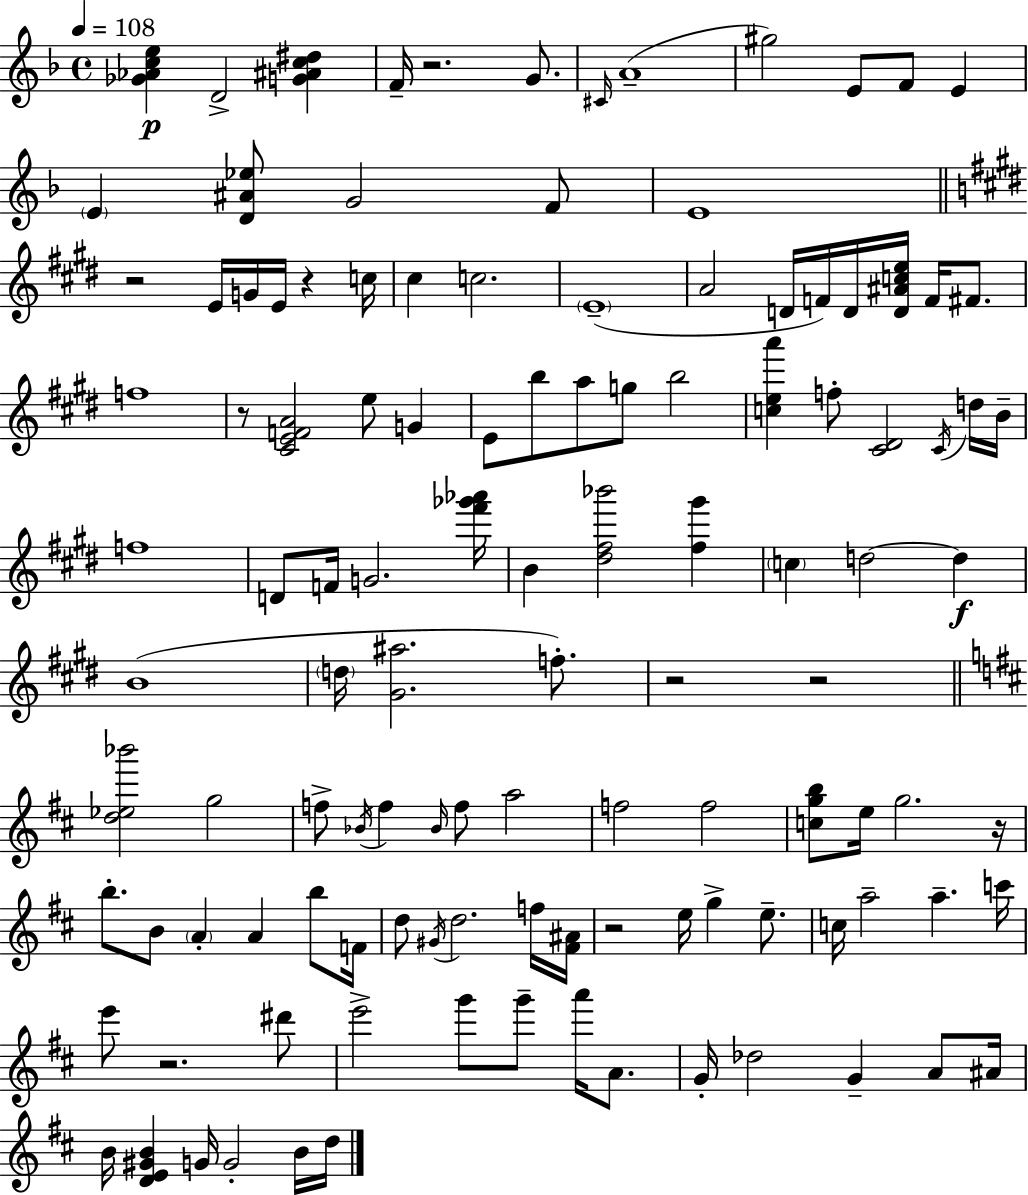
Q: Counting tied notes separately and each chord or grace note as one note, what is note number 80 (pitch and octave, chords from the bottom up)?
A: D5